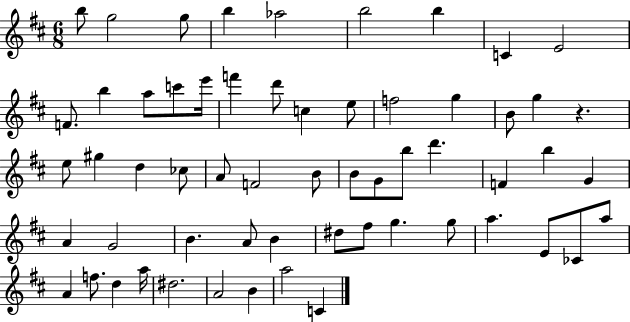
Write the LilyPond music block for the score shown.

{
  \clef treble
  \numericTimeSignature
  \time 6/8
  \key d \major
  b''8 g''2 g''8 | b''4 aes''2 | b''2 b''4 | c'4 e'2 | \break f'8. b''4 a''8 c'''8 e'''16 | f'''4 d'''8 c''4 e''8 | f''2 g''4 | b'8 g''4 r4. | \break e''8 gis''4 d''4 ces''8 | a'8 f'2 b'8 | b'8 g'8 b''8 d'''4. | f'4 b''4 g'4 | \break a'4 g'2 | b'4. a'8 b'4 | dis''8 fis''8 g''4. g''8 | a''4. e'8 ces'8 a''8 | \break a'4 f''8. d''4 a''16 | dis''2. | a'2 b'4 | a''2 c'4 | \break \bar "|."
}